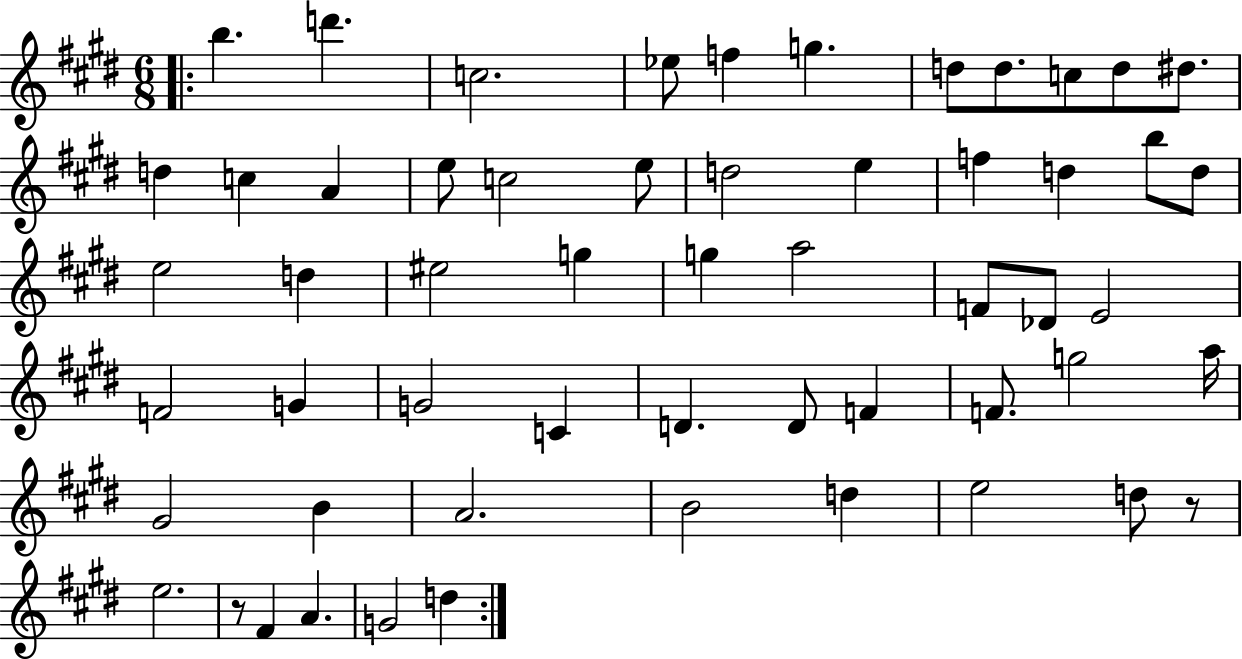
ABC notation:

X:1
T:
M:6/8
L:1/8
K:E
|: b3 =d'3 | =c6 | _e =f2 =g3 | =d =d3/2 =c =d ^d3/2 |
=d2 =c2 A2 | e =c4 e | =d4 e2 | =f2 =d2 b =d |
e4 =d2 | ^e4 =g2 | =g2 a4 | =F _D E4 |
=F4 =G2 | =G4 =C2 | =D3 =D =F2 | =F3/2 =g4 a/2 |
G4 B2 | A6 | B4 =d2 | e4 =d z |
e6 | z F2 A3 | =G4 =d2 :|